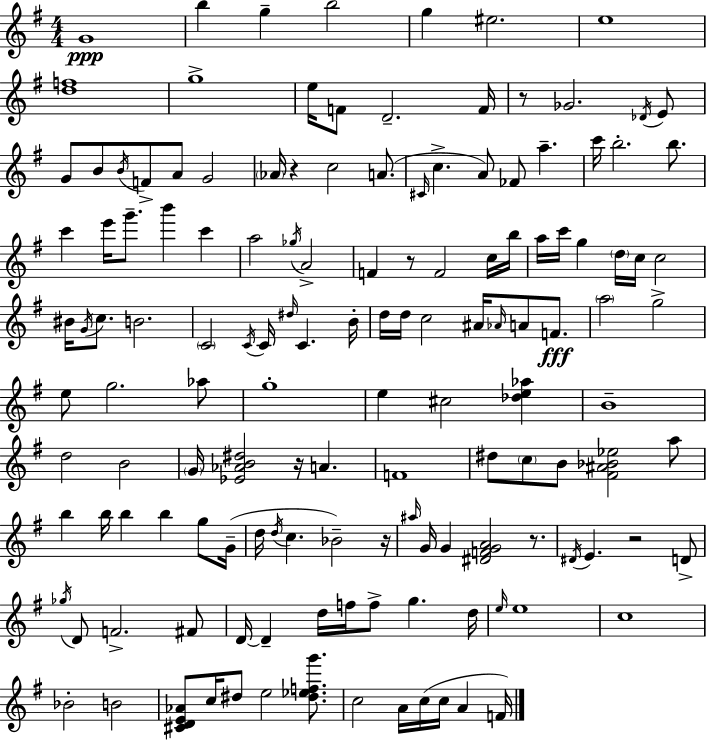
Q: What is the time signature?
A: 4/4